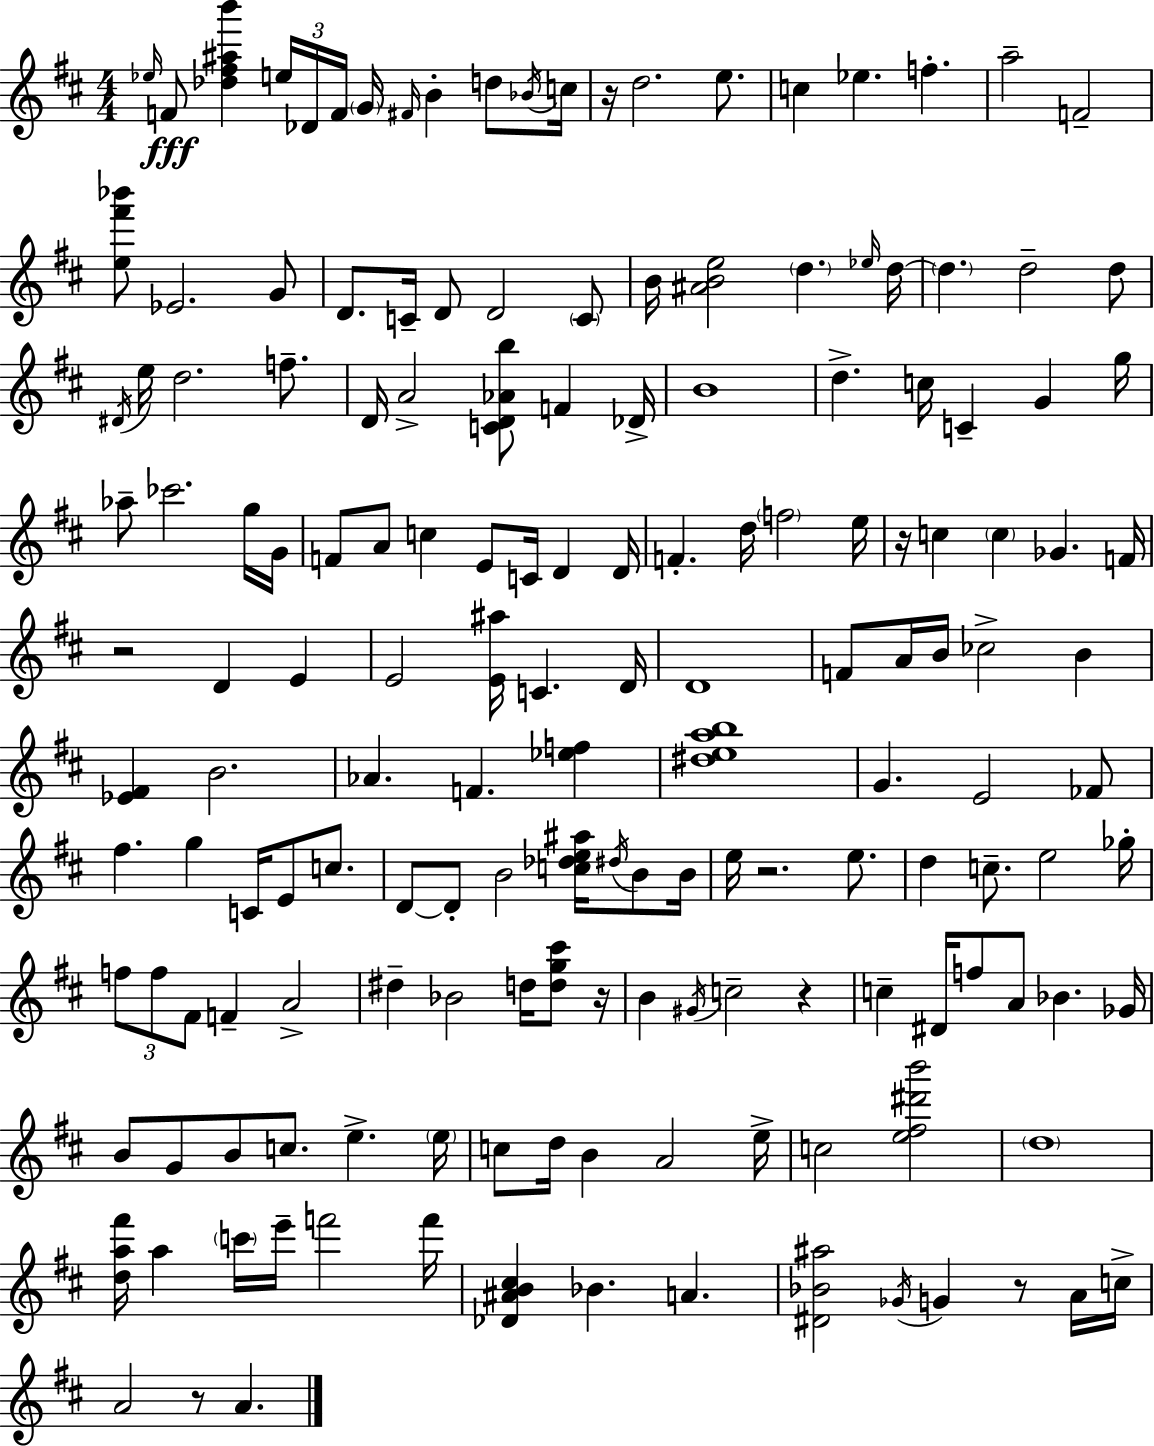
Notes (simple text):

{Eb5/s} F4/e [Db5,F#5,A#5,B6]/q 3(E5/s Db4/s F4/s) G4/s {F#4/s} B4/q D5/e {Bb4/s} C5/s R/s D5/h. E5/e. C5/q Eb5/q. F5/q. A5/h F4/h [E5,F#6,Bb6]/e Eb4/h. G4/e D4/e. C4/s D4/e D4/h C4/e B4/s [A#4,B4,E5]/h D5/q. {Eb5/s} D5/s D5/q. D5/h D5/e {D#4/s} E5/s D5/h. F5/e. D4/s A4/h [C4,D4,Ab4,B5]/e F4/q Db4/s B4/w D5/q. C5/s C4/q G4/q G5/s Ab5/e Cb6/h. G5/s G4/s F4/e A4/e C5/q E4/e C4/s D4/q D4/s F4/q. D5/s F5/h E5/s R/s C5/q C5/q Gb4/q. F4/s R/h D4/q E4/q E4/h [E4,A#5]/s C4/q. D4/s D4/w F4/e A4/s B4/s Cb5/h B4/q [Eb4,F#4]/q B4/h. Ab4/q. F4/q. [Eb5,F5]/q [D#5,E5,A5,B5]/w G4/q. E4/h Fb4/e F#5/q. G5/q C4/s E4/e C5/e. D4/e D4/e B4/h [C5,Db5,E5,A#5]/s {D#5/s} B4/e B4/s E5/s R/h. E5/e. D5/q C5/e. E5/h Gb5/s 3(F5/e F5/e F#4/e) F4/q A4/h D#5/q Bb4/h D5/s [D5,G5,C#6]/e R/s B4/q {G#4/s} C5/h R/q C5/q D#4/s F5/e A4/e Bb4/q. Gb4/s B4/e G4/e B4/e C5/e. E5/q. E5/s C5/e D5/s B4/q A4/h E5/s C5/h [E5,F#5,D#6,B6]/h D5/w [D5,A5,F#6]/s A5/q C6/s E6/s F6/h F6/s [Db4,A#4,B4,C#5]/q Bb4/q. A4/q. [D#4,Bb4,A#5]/h {Gb4/s} G4/q R/e A4/s C5/s A4/h R/e A4/q.